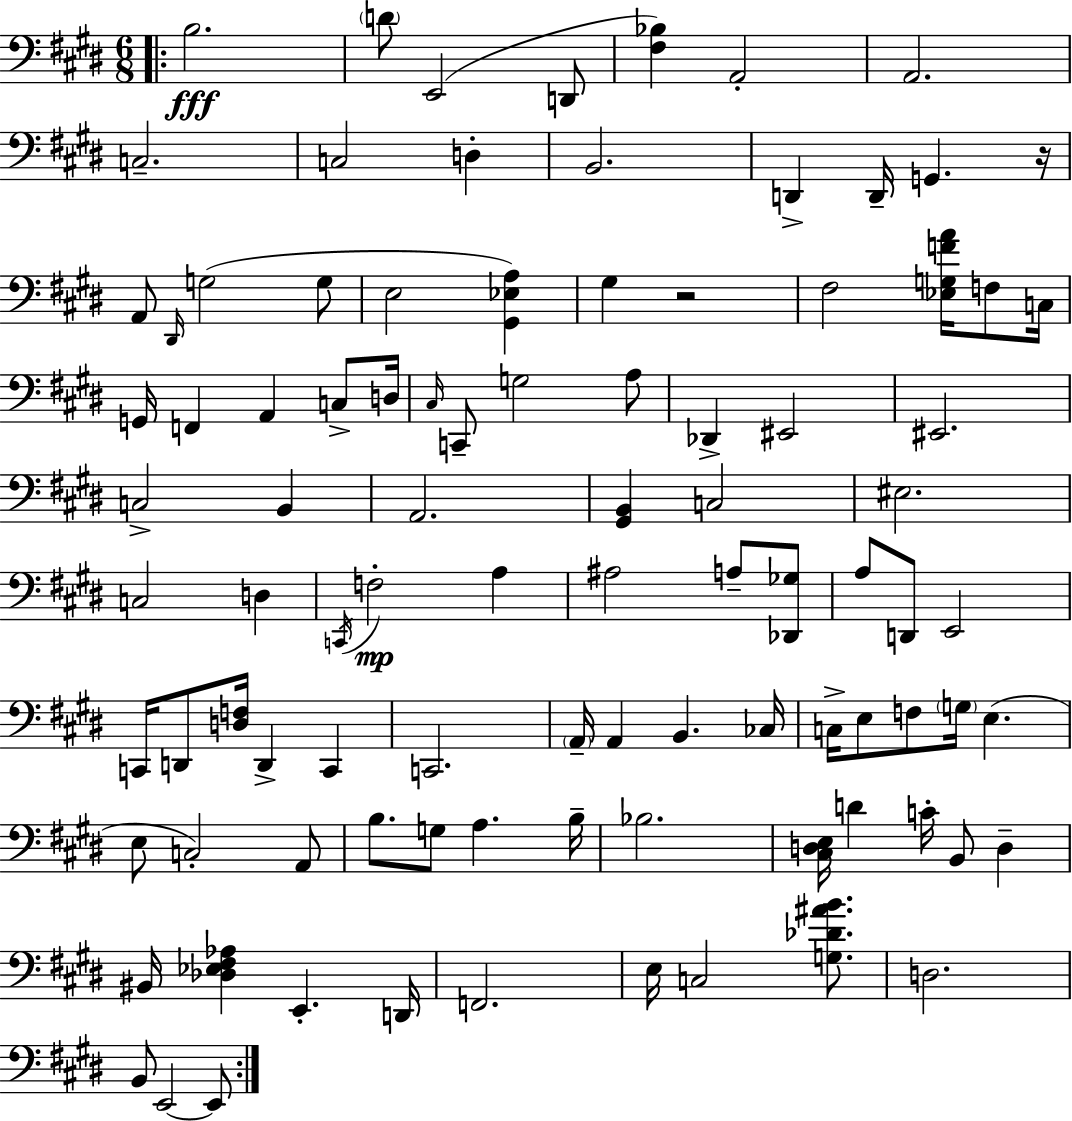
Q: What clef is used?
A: bass